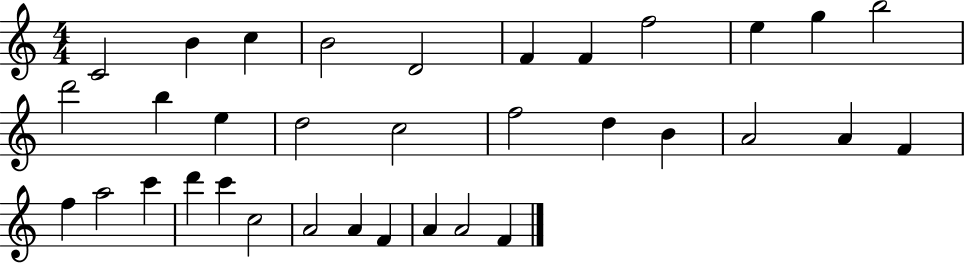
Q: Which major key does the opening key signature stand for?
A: C major